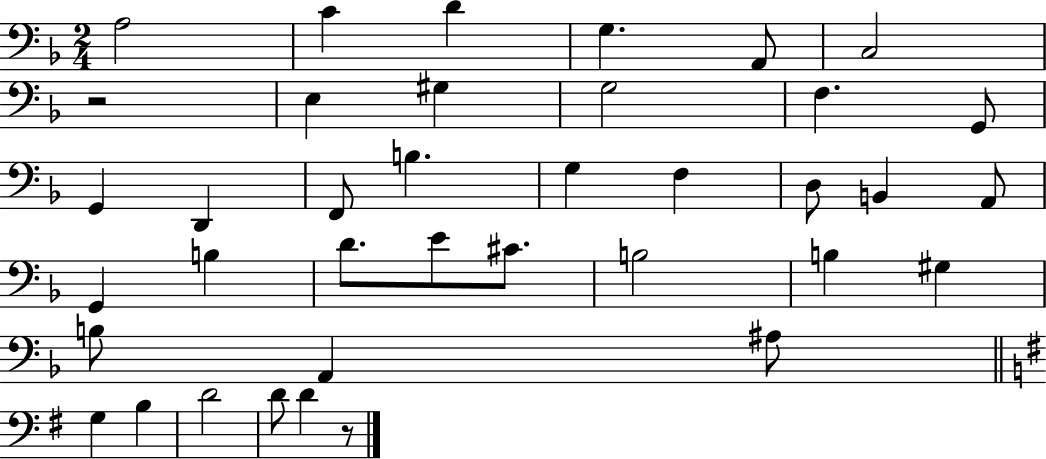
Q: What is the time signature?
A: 2/4